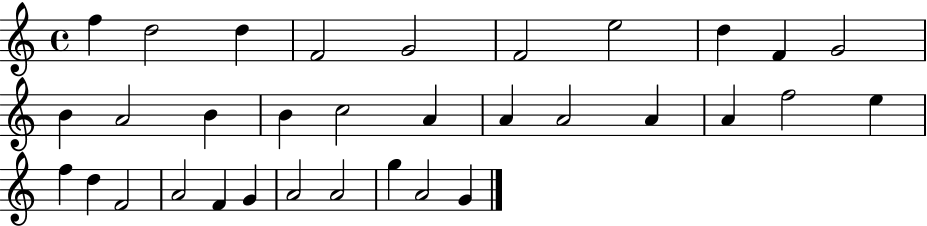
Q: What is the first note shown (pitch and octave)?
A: F5